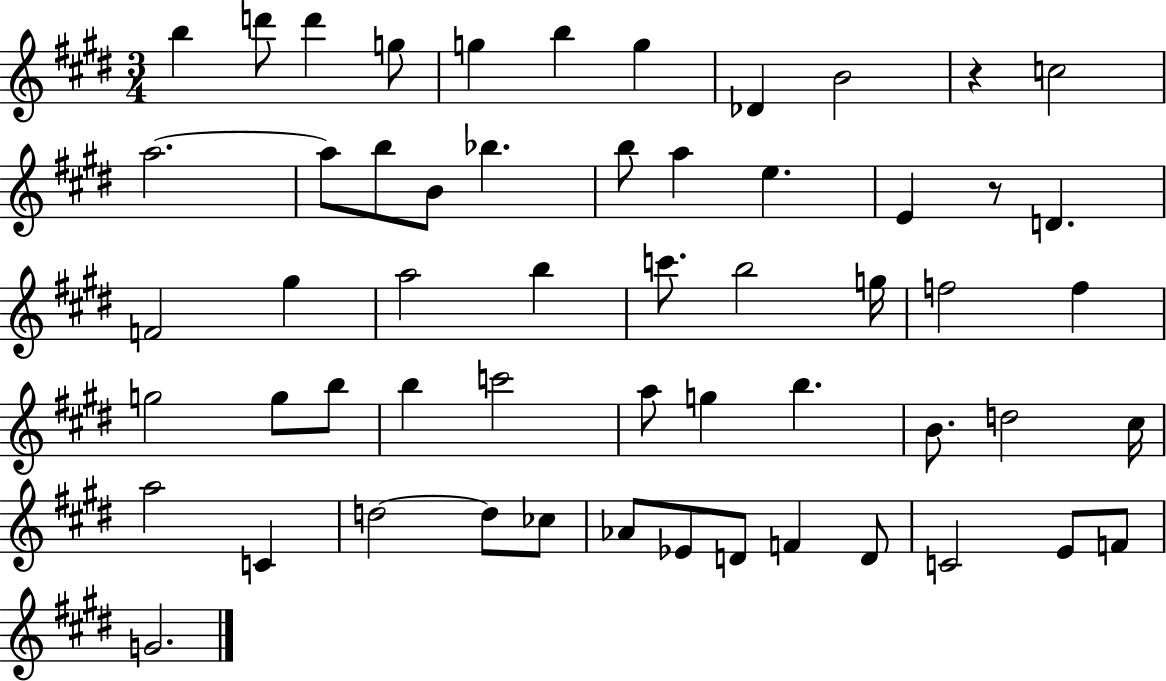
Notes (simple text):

B5/q D6/e D6/q G5/e G5/q B5/q G5/q Db4/q B4/h R/q C5/h A5/h. A5/e B5/e B4/e Bb5/q. B5/e A5/q E5/q. E4/q R/e D4/q. F4/h G#5/q A5/h B5/q C6/e. B5/h G5/s F5/h F5/q G5/h G5/e B5/e B5/q C6/h A5/e G5/q B5/q. B4/e. D5/h C#5/s A5/h C4/q D5/h D5/e Cb5/e Ab4/e Eb4/e D4/e F4/q D4/e C4/h E4/e F4/e G4/h.